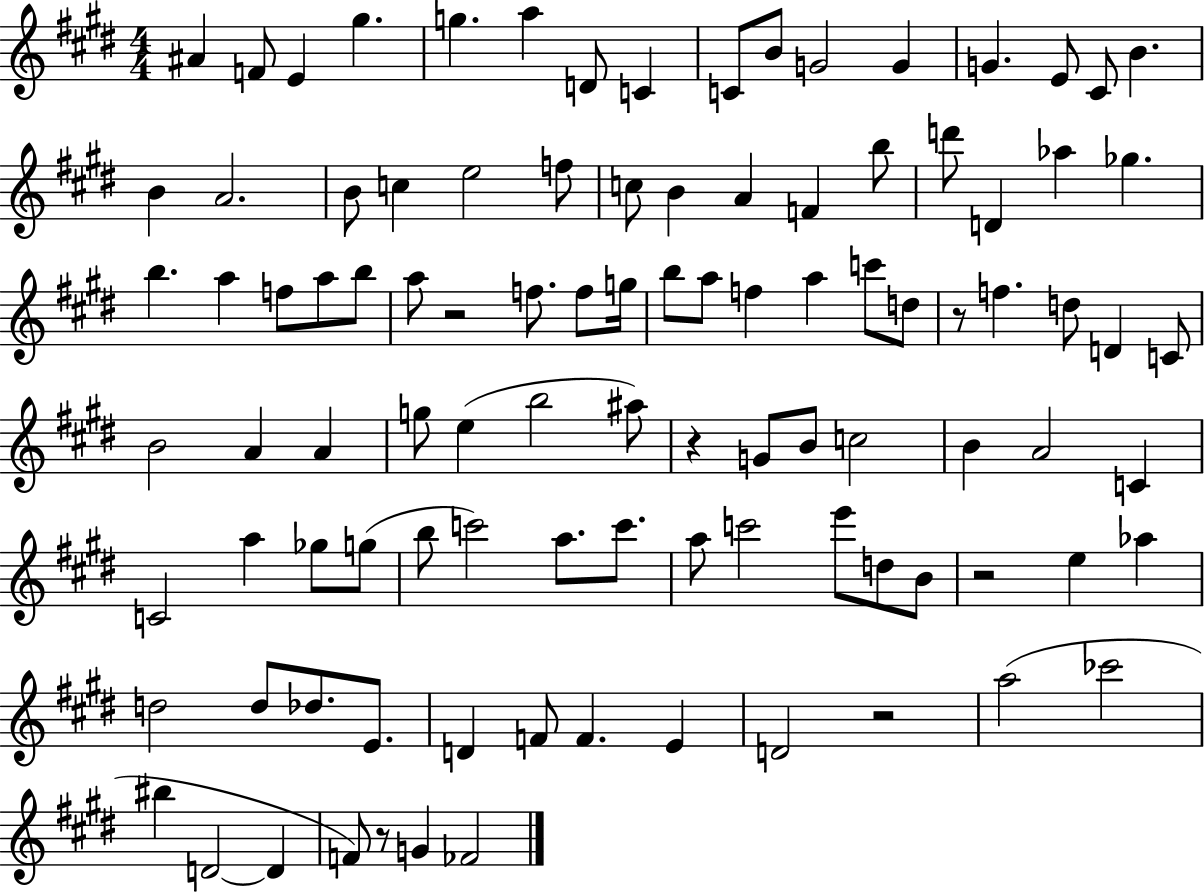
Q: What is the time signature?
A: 4/4